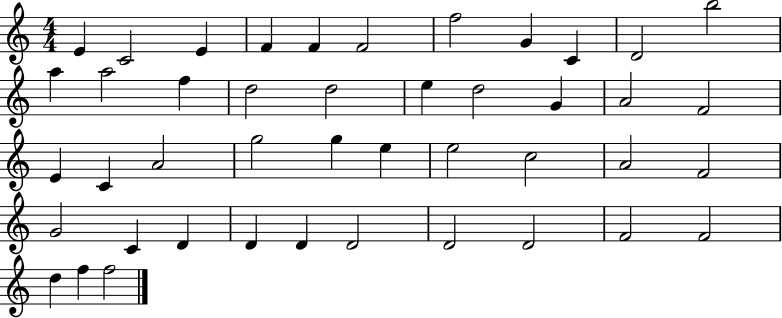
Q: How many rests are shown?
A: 0